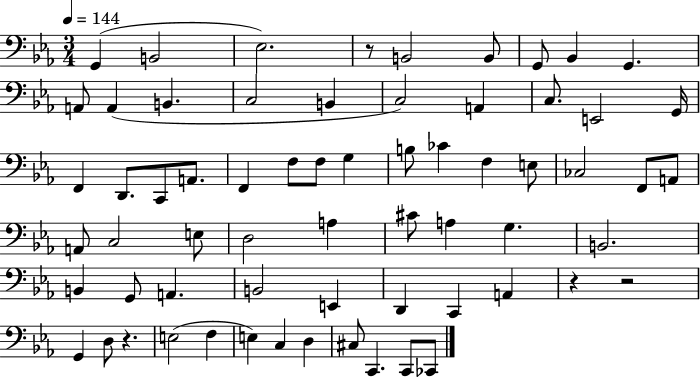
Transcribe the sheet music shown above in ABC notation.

X:1
T:
M:3/4
L:1/8
Q:1/4=144
K:Eb clef=bass
(G,,2 =B,,4 | E,6) | z =B,,4 =B,, | G,, B,,2 G,,3 |
=A,, (=A,,2 =B,,3 | C,4 =B,,2 | C,4) =A,,2 | C,3/2 =E,,4 G,,/2 |
F,,2 D,,3/2 C,, =A,,3/2 | F,,2 F, F, G,2 | =B, _C2 F,2 =E, | _C,4 F,, =A,, |
=A,, C,4 =E, | D,4 =A,2 | ^C =A,2 G,3 | =B,,6 |
=B,,2 G,, =A,,3 | =B,,4 =E,,2 | D,,2 C,,2 =A,,2 | z2 z4 |
G,,2 D, z3 | (=E,4 F,2 | =E,2) C,2 D,2 | ^C, =C,,3 =C,, _C,, |]